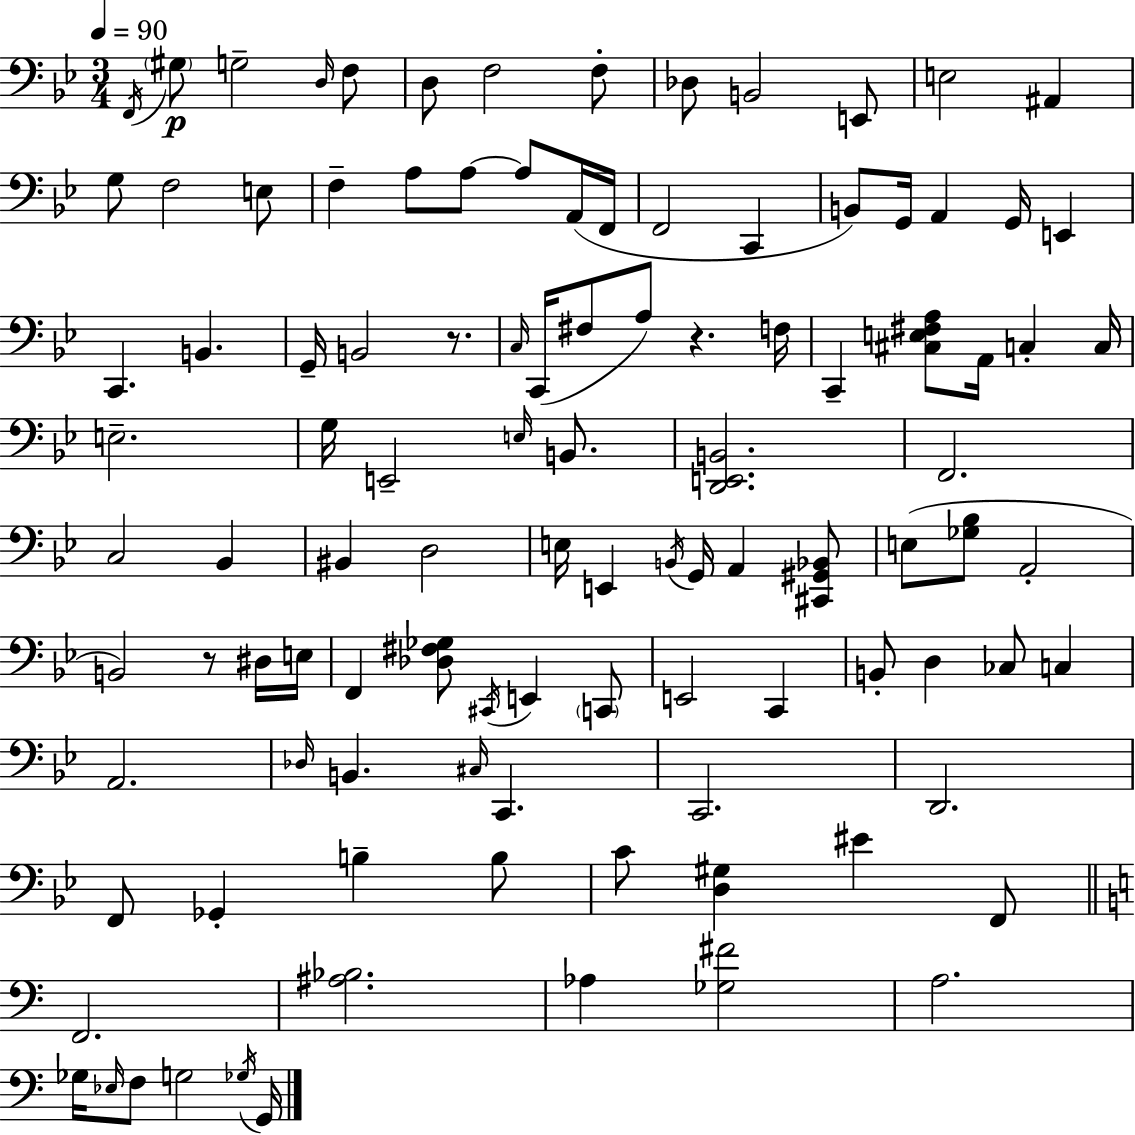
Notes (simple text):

{F2/s} G#3/e G3/h {D3/s} F3/e D3/e F3/h F3/e Db3/e B2/h E2/e E3/h A#2/q G3/e F3/h E3/e F3/q A3/e A3/e A3/e A2/s F2/s F2/h C2/q B2/e G2/s A2/q G2/s E2/q C2/q. B2/q. G2/s B2/h R/e. {C3/s} C2/s F#3/e A3/e R/q. F3/s C2/q [C#3,E3,F#3,A3]/e A2/s C3/q C3/s E3/h. G3/s E2/h {E3/s} B2/e. [D2,E2,B2]/h. F2/h. C3/h Bb2/q B#2/q D3/h E3/s E2/q {B2/s} G2/s A2/q [C#2,G#2,Bb2]/e E3/e [Gb3,Bb3]/e A2/h B2/h R/e D#3/s E3/s F2/q [Db3,F#3,Gb3]/e {C#2/s} E2/q C2/e E2/h C2/q B2/e D3/q Cb3/e C3/q A2/h. {Db3/s} B2/q. {C#3/s} C2/q. C2/h. D2/h. F2/e Gb2/q B3/q B3/e C4/e [D3,G#3]/q E#4/q F2/e F2/h. [A#3,Bb3]/h. Ab3/q [Gb3,F#4]/h A3/h. Gb3/s {Eb3/s} F3/e G3/h {Gb3/s} G2/s